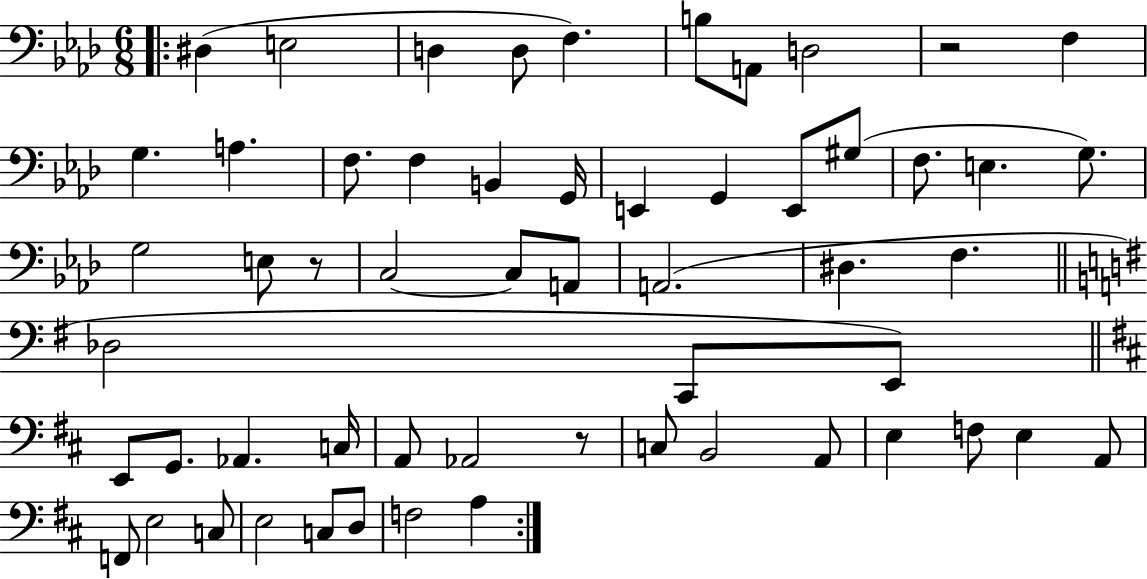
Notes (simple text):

D#3/q E3/h D3/q D3/e F3/q. B3/e A2/e D3/h R/h F3/q G3/q. A3/q. F3/e. F3/q B2/q G2/s E2/q G2/q E2/e G#3/e F3/e. E3/q. G3/e. G3/h E3/e R/e C3/h C3/e A2/e A2/h. D#3/q. F3/q. Db3/h C2/e E2/e E2/e G2/e. Ab2/q. C3/s A2/e Ab2/h R/e C3/e B2/h A2/e E3/q F3/e E3/q A2/e F2/e E3/h C3/e E3/h C3/e D3/e F3/h A3/q